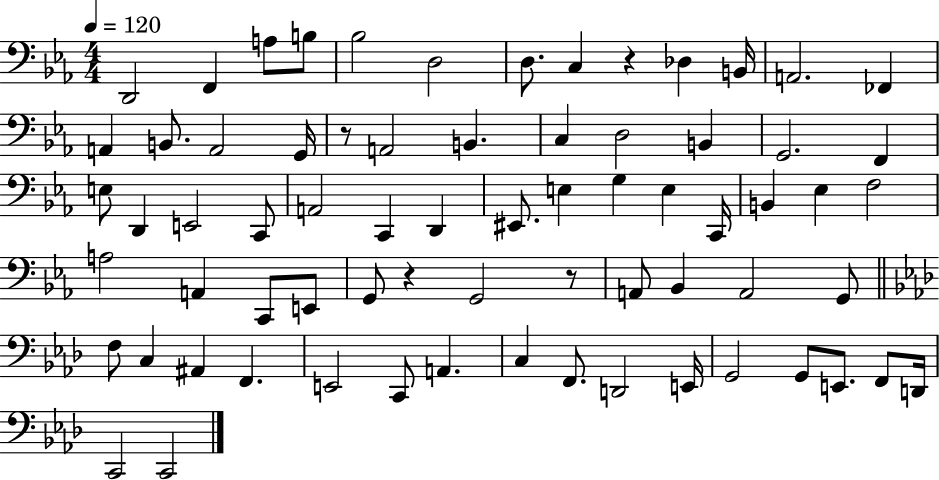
D2/h F2/q A3/e B3/e Bb3/h D3/h D3/e. C3/q R/q Db3/q B2/s A2/h. Fb2/q A2/q B2/e. A2/h G2/s R/e A2/h B2/q. C3/q D3/h B2/q G2/h. F2/q E3/e D2/q E2/h C2/e A2/h C2/q D2/q E#2/e. E3/q G3/q E3/q C2/s B2/q Eb3/q F3/h A3/h A2/q C2/e E2/e G2/e R/q G2/h R/e A2/e Bb2/q A2/h G2/e F3/e C3/q A#2/q F2/q. E2/h C2/e A2/q. C3/q F2/e. D2/h E2/s G2/h G2/e E2/e. F2/e D2/s C2/h C2/h